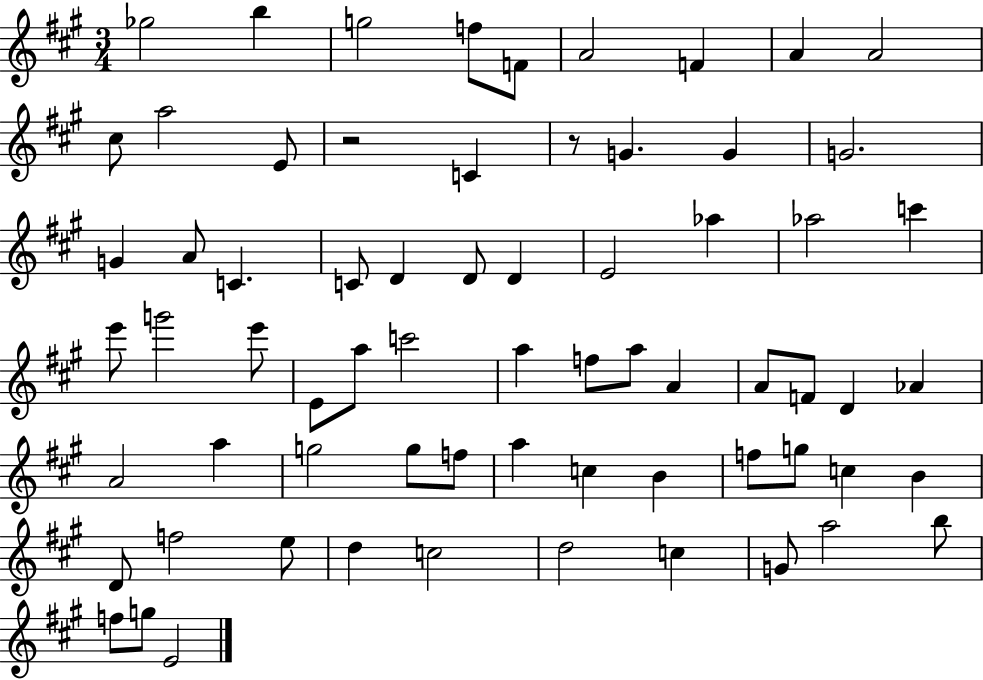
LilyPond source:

{
  \clef treble
  \numericTimeSignature
  \time 3/4
  \key a \major
  ges''2 b''4 | g''2 f''8 f'8 | a'2 f'4 | a'4 a'2 | \break cis''8 a''2 e'8 | r2 c'4 | r8 g'4. g'4 | g'2. | \break g'4 a'8 c'4. | c'8 d'4 d'8 d'4 | e'2 aes''4 | aes''2 c'''4 | \break e'''8 g'''2 e'''8 | e'8 a''8 c'''2 | a''4 f''8 a''8 a'4 | a'8 f'8 d'4 aes'4 | \break a'2 a''4 | g''2 g''8 f''8 | a''4 c''4 b'4 | f''8 g''8 c''4 b'4 | \break d'8 f''2 e''8 | d''4 c''2 | d''2 c''4 | g'8 a''2 b''8 | \break f''8 g''8 e'2 | \bar "|."
}